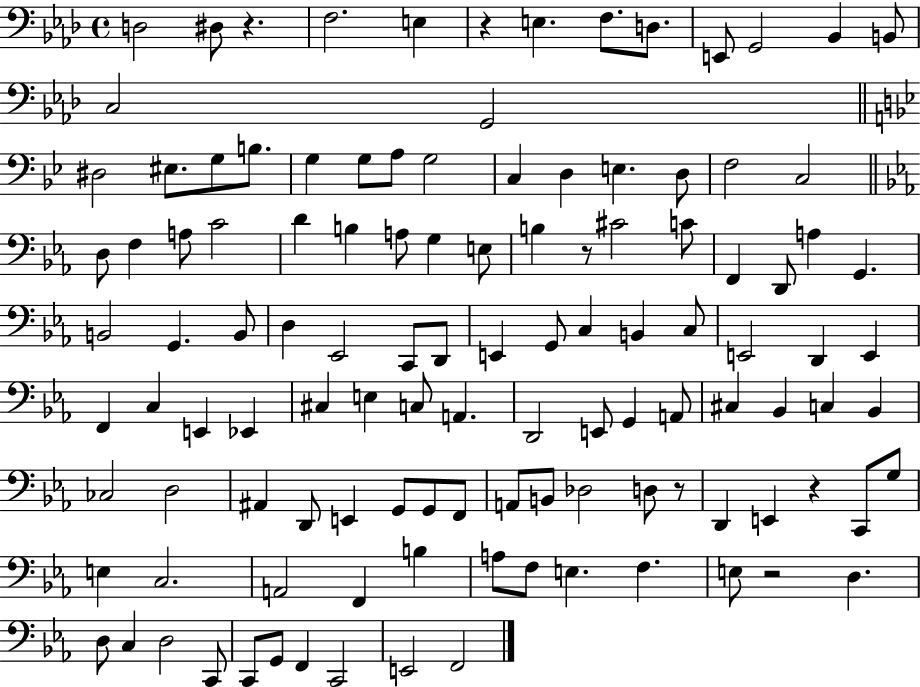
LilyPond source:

{
  \clef bass
  \time 4/4
  \defaultTimeSignature
  \key aes \major
  d2 dis8 r4. | f2. e4 | r4 e4. f8. d8. | e,8 g,2 bes,4 b,8 | \break c2 g,2 | \bar "||" \break \key bes \major dis2 eis8. g8 b8. | g4 g8 a8 g2 | c4 d4 e4. d8 | f2 c2 | \break \bar "||" \break \key ees \major d8 f4 a8 c'2 | d'4 b4 a8 g4 e8 | b4 r8 cis'2 c'8 | f,4 d,8 a4 g,4. | \break b,2 g,4. b,8 | d4 ees,2 c,8 d,8 | e,4 g,8 c4 b,4 c8 | e,2 d,4 e,4 | \break f,4 c4 e,4 ees,4 | cis4 e4 c8 a,4. | d,2 e,8 g,4 a,8 | cis4 bes,4 c4 bes,4 | \break ces2 d2 | ais,4 d,8 e,4 g,8 g,8 f,8 | a,8 b,8 des2 d8 r8 | d,4 e,4 r4 c,8 g8 | \break e4 c2. | a,2 f,4 b4 | a8 f8 e4. f4. | e8 r2 d4. | \break d8 c4 d2 c,8 | c,8 g,8 f,4 c,2 | e,2 f,2 | \bar "|."
}